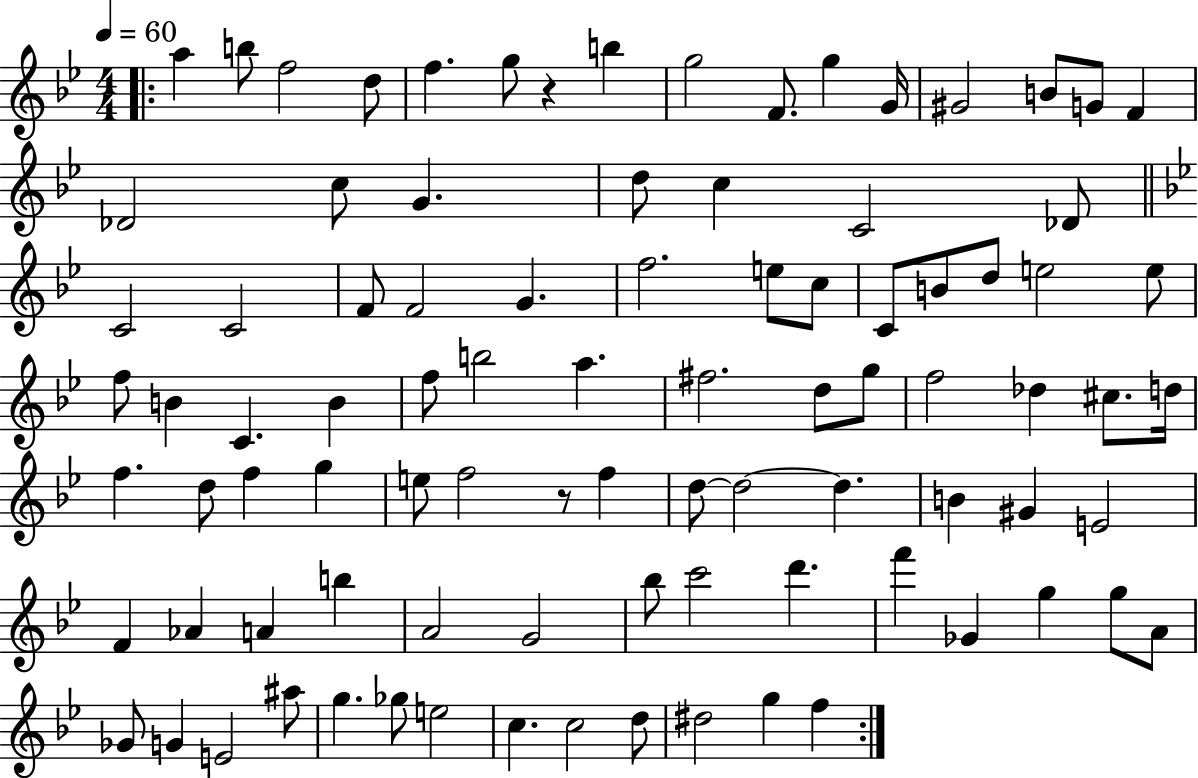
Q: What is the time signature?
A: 4/4